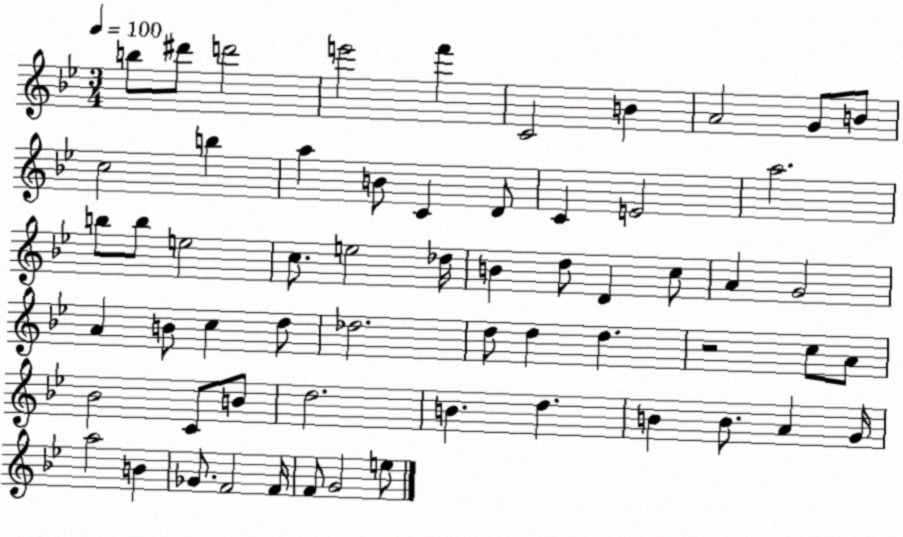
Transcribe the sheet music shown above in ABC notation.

X:1
T:
M:3/4
L:1/8
Q:1/4=100
K:Bb
=b ^d' =d'4 | =e'4 f'2 | C4 =B2 | A4 G =B |
c4 =b2 | a2 =B C2 D | C2 =E4 | a6 |
=b =b =e4 | c3/2 =e4 _d/2 | =B2 d D2 c | A2 G4 |
A2 =B c2 d | _d6 | d d2 d3 | z4 c A |
B4 C =B | d6 | =B3 d3 | =B2 =B3/2 A2 G/2 |
a4 =B2 | _G3/2 F4 F/2 | F G4 =e |]